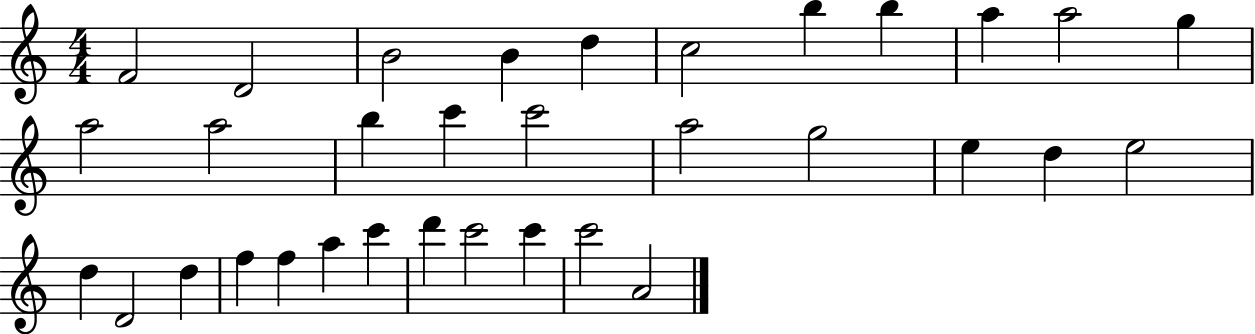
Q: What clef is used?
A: treble